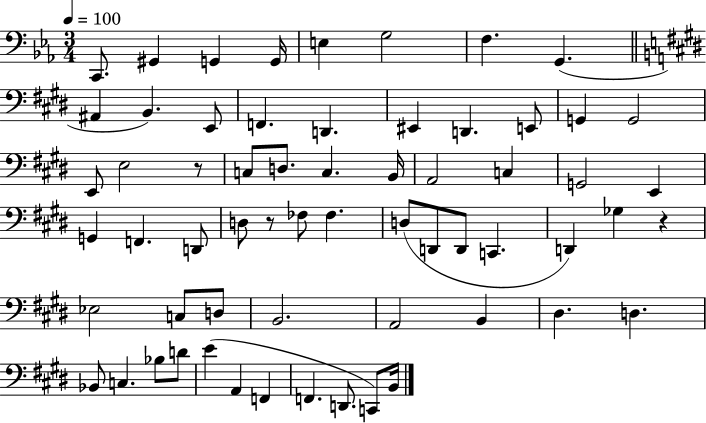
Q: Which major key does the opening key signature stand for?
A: Eb major